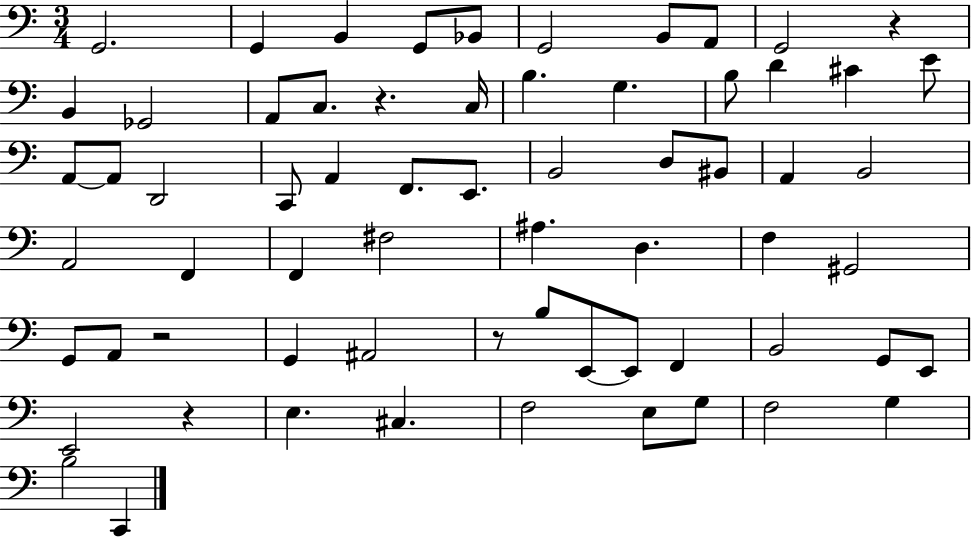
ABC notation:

X:1
T:
M:3/4
L:1/8
K:C clef=bass
G,,6 | G,,2 B,,2 G,, _B,, | G,,4 B,, A,, | G,,4 z2 |
B,,2 _G,,4 | A,, C,3/2 z3 C,/2 | B,3 G,3 | B, D2 ^C2 E |
A,,- A,, D,,4 | C,, A,,2 F,,3/2 E,,3/2 | B,,4 D, ^B,, | A,,2 B,,4 |
A,,4 F,,2 | F,,2 ^F,4 | ^A,3 D,3 | F,2 ^G,,4 |
G,, A,, z4 | G,,2 ^A,,4 | z B, E,,- E,, F,,2 | B,,4 G,, E,, |
E,,4 z2 | E,3 ^C,3 | F,4 E, G, | F,4 G,2 |
B,4 C,,2 |]